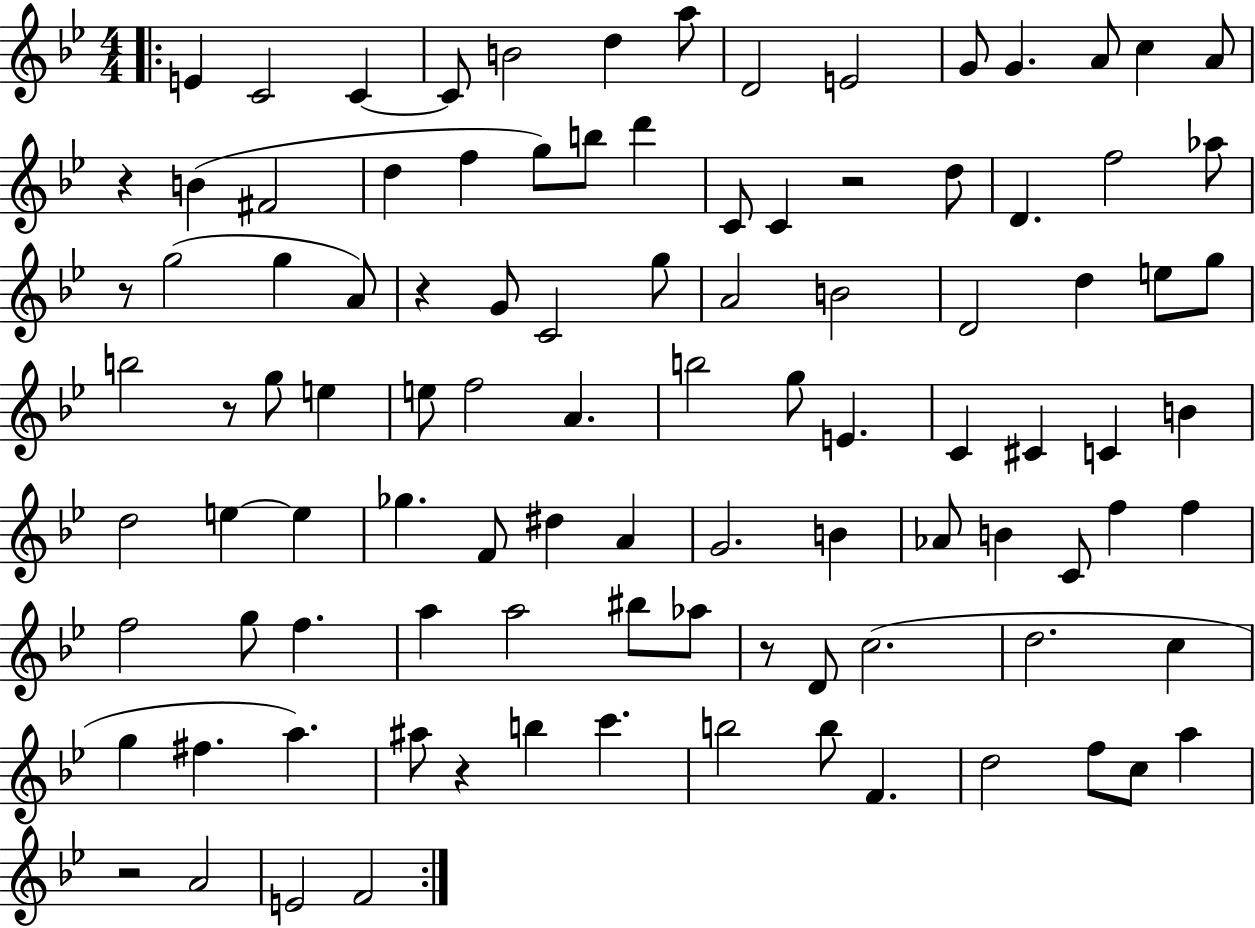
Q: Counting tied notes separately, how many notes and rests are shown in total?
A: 101